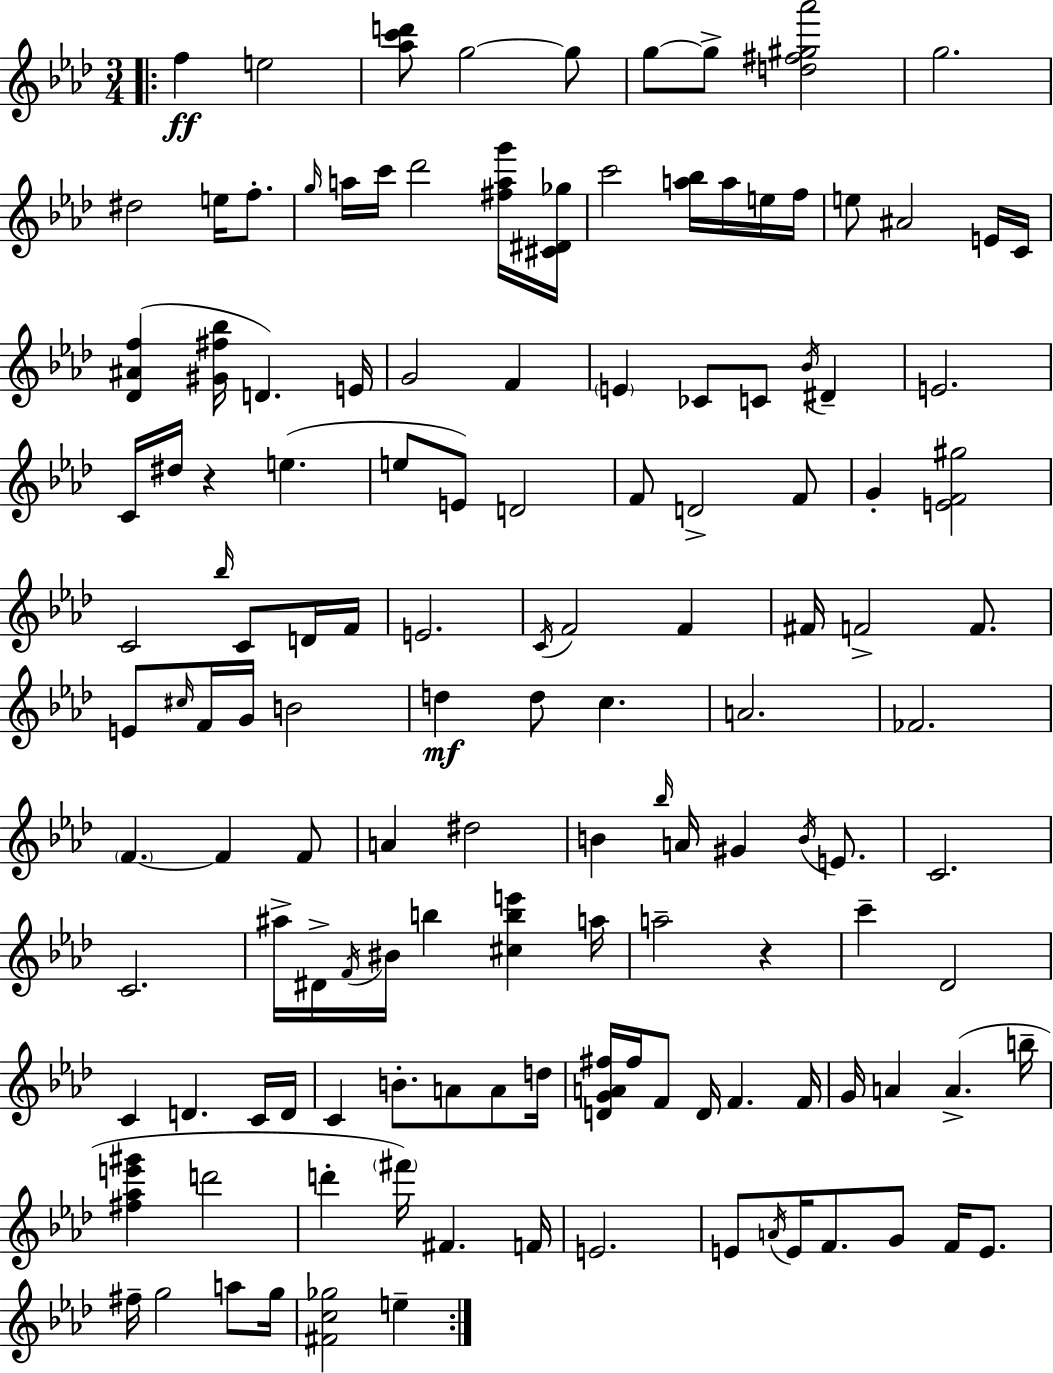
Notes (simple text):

F5/q E5/h [Ab5,C6,D6]/e G5/h G5/e G5/e G5/e [D5,F#5,G#5,Ab6]/h G5/h. D#5/h E5/s F5/e. {G5/s} A5/s C6/s Db6/h [F#5,A5,G6]/s [C#4,D#4,Gb5]/s C6/h [A5,Bb5]/s A5/s E5/s F5/s E5/e A#4/h E4/s C4/s [Db4,A#4,F5]/q [G#4,F#5,Bb5]/s D4/q. E4/s G4/h F4/q E4/q Cb4/e C4/e {Bb4/s} D#4/q E4/h. C4/s D#5/s R/q E5/q. E5/e E4/e D4/h F4/e D4/h F4/e G4/q [E4,F4,G#5]/h C4/h {Bb5/s} C4/e D4/s F4/s E4/h. {C4/s} F4/h F4/q F#4/s F4/h F4/e. E4/e {C#5/s} F4/s G4/s B4/h D5/q D5/e C5/q. A4/h. Fb4/h. F4/q. F4/q F4/e A4/q D#5/h B4/q {Bb5/s} A4/s G#4/q {B4/s} E4/e. C4/h. C4/h. A#5/s D#4/s {F4/s} B#4/s B5/q [C#5,B5,E6]/q A5/s A5/h R/q C6/q Db4/h C4/q D4/q. C4/s D4/s C4/q B4/e. A4/e A4/e D5/s [D4,G4,A4,F#5]/s F#5/s F4/e D4/s F4/q. F4/s G4/s A4/q A4/q. B5/s [F#5,Ab5,E6,G#6]/q D6/h D6/q F#6/s F#4/q. F4/s E4/h. E4/e {A4/s} E4/s F4/e. G4/e F4/s E4/e. F#5/s G5/h A5/e G5/s [F#4,C5,Gb5]/h E5/q